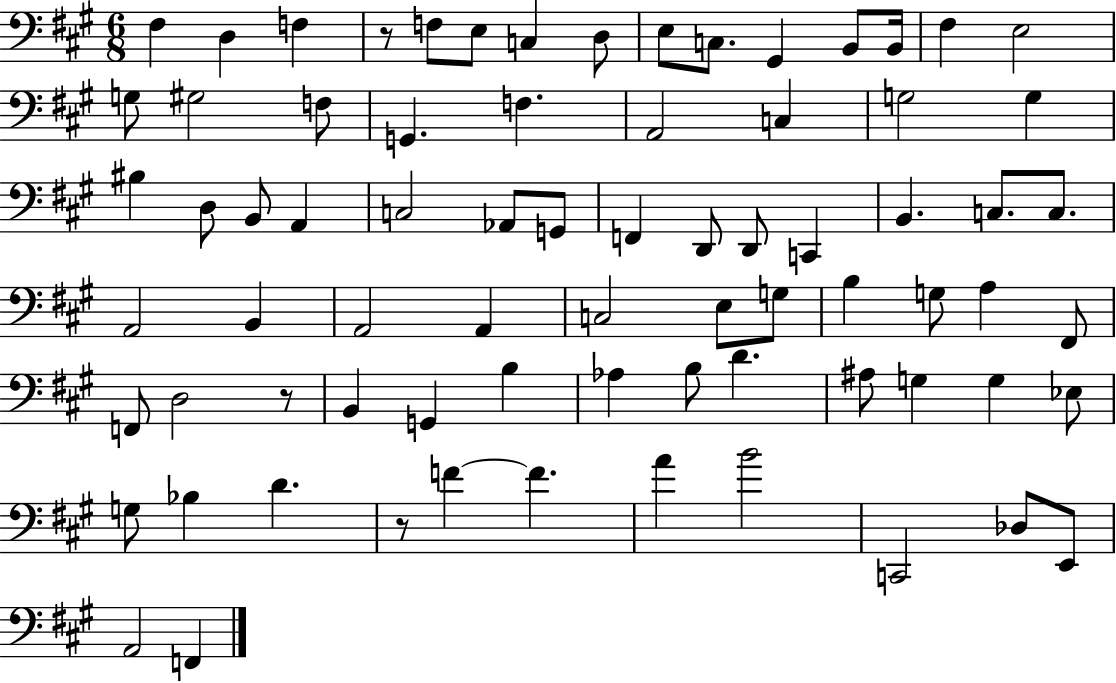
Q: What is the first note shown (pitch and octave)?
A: F#3